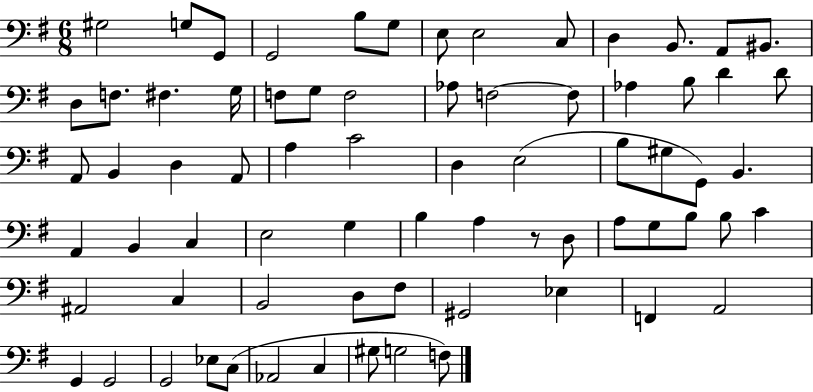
G#3/h G3/e G2/e G2/h B3/e G3/e E3/e E3/h C3/e D3/q B2/e. A2/e B#2/e. D3/e F3/e. F#3/q. G3/s F3/e G3/e F3/h Ab3/e F3/h F3/e Ab3/q B3/e D4/q D4/e A2/e B2/q D3/q A2/e A3/q C4/h D3/q E3/h B3/e G#3/e G2/e B2/q. A2/q B2/q C3/q E3/h G3/q B3/q A3/q R/e D3/e A3/e G3/e B3/e B3/e C4/q A#2/h C3/q B2/h D3/e F#3/e G#2/h Eb3/q F2/q A2/h G2/q G2/h G2/h Eb3/e C3/e Ab2/h C3/q G#3/e G3/h F3/e